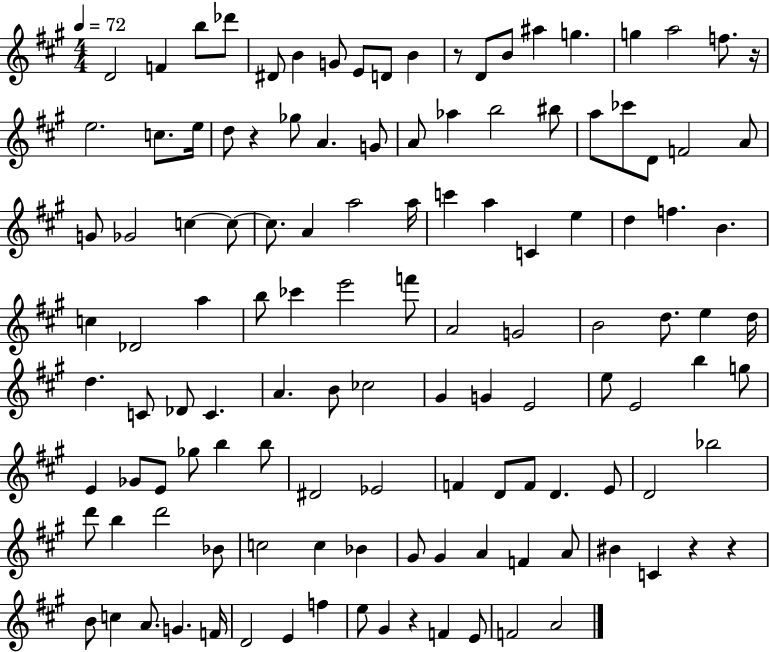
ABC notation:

X:1
T:
M:4/4
L:1/8
Q:1/4=72
K:A
D4 =F2 b _d' | ^D B2 =G E =D B2 | z D B ^a2 =g3 | =g2 a4 =f3/2 z/2 |
e6 =c3/2 e/2 | d z2 _g A3 =G | A _a2 b4 ^b | a _c' D =F4 A |
=G _G4 =c2- =c- | =c3/2 A2 a4 a/2 | =c'2 a2 =C2 e2 | d2 =f3 B3 |
=c2 _D4 a2 | b _c'2 e'4 =f' | A4 =G4 | B4 d3/2 e2 d/2 |
d3 =C _D =C3 | A3 B _c4 | G2 =G2 E4 | e E4 b2 =g |
E2 _G E _g b2 b | ^D4 _E4 | =F2 D =F D3 E | D4 _b4 |
d' b2 d'4 _B | =c4 =c2 _B2 | G G2 A2 =F2 A | ^B2 =C2 z2 z2 |
B =c2 A3/2 =G3 =F/2 | D4 E2 =f2 | e G2 z2 =F2 E | =F4 A4 |]